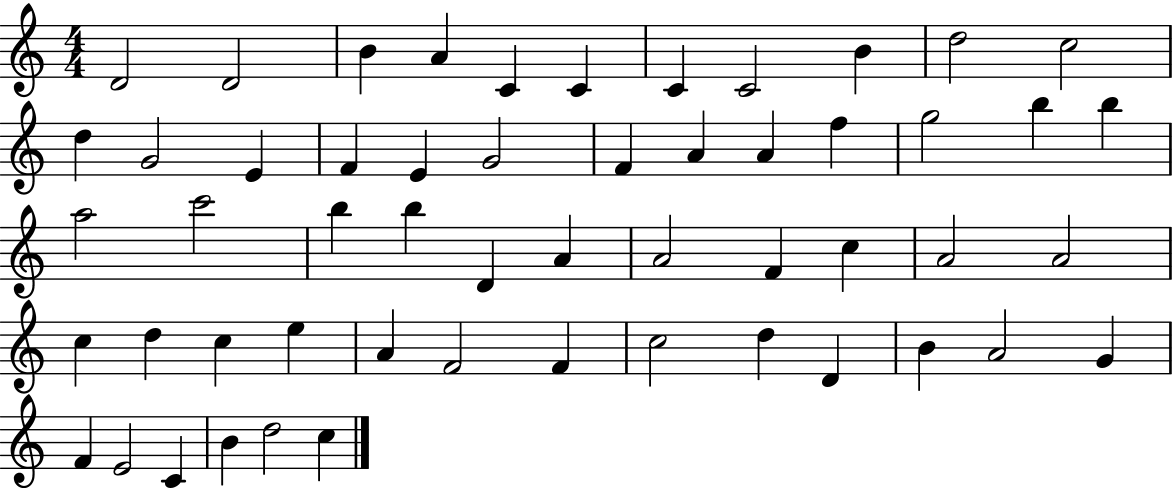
{
  \clef treble
  \numericTimeSignature
  \time 4/4
  \key c \major
  d'2 d'2 | b'4 a'4 c'4 c'4 | c'4 c'2 b'4 | d''2 c''2 | \break d''4 g'2 e'4 | f'4 e'4 g'2 | f'4 a'4 a'4 f''4 | g''2 b''4 b''4 | \break a''2 c'''2 | b''4 b''4 d'4 a'4 | a'2 f'4 c''4 | a'2 a'2 | \break c''4 d''4 c''4 e''4 | a'4 f'2 f'4 | c''2 d''4 d'4 | b'4 a'2 g'4 | \break f'4 e'2 c'4 | b'4 d''2 c''4 | \bar "|."
}